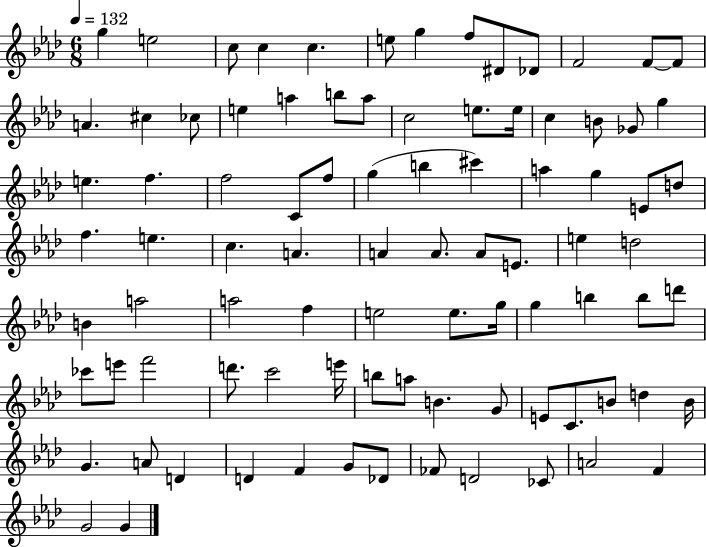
G5/q E5/h C5/e C5/q C5/q. E5/e G5/q F5/e D#4/e Db4/e F4/h F4/e F4/e A4/q. C#5/q Cb5/e E5/q A5/q B5/e A5/e C5/h E5/e. E5/s C5/q B4/e Gb4/e G5/q E5/q. F5/q. F5/h C4/e F5/e G5/q B5/q C#6/q A5/q G5/q E4/e D5/e F5/q. E5/q. C5/q. A4/q. A4/q A4/e. A4/e E4/e. E5/q D5/h B4/q A5/h A5/h F5/q E5/h E5/e. G5/s G5/q B5/q B5/e D6/e Cb6/e E6/e F6/h D6/e. C6/h E6/s B5/e A5/e B4/q. G4/e E4/e C4/e. B4/e D5/q B4/s G4/q. A4/e D4/q D4/q F4/q G4/e Db4/e Fb4/e D4/h Cb4/e A4/h F4/q G4/h G4/q